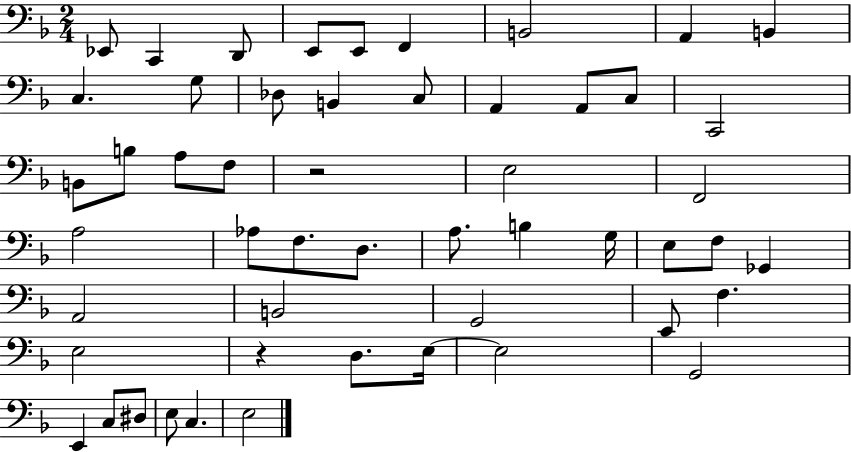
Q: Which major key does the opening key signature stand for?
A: F major